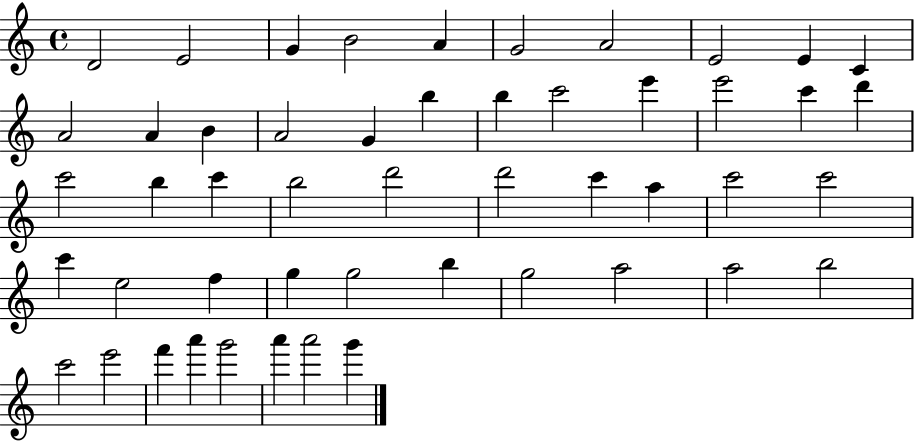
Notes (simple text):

D4/h E4/h G4/q B4/h A4/q G4/h A4/h E4/h E4/q C4/q A4/h A4/q B4/q A4/h G4/q B5/q B5/q C6/h E6/q E6/h C6/q D6/q C6/h B5/q C6/q B5/h D6/h D6/h C6/q A5/q C6/h C6/h C6/q E5/h F5/q G5/q G5/h B5/q G5/h A5/h A5/h B5/h C6/h E6/h F6/q A6/q G6/h A6/q A6/h G6/q